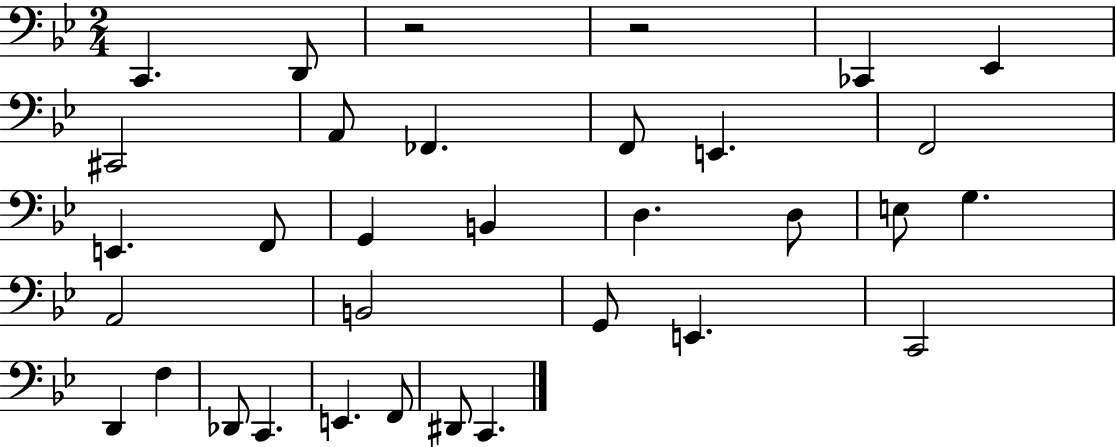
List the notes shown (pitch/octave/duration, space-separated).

C2/q. D2/e R/h R/h Cb2/q Eb2/q C#2/h A2/e Fb2/q. F2/e E2/q. F2/h E2/q. F2/e G2/q B2/q D3/q. D3/e E3/e G3/q. A2/h B2/h G2/e E2/q. C2/h D2/q F3/q Db2/e C2/q. E2/q. F2/e D#2/e C2/q.